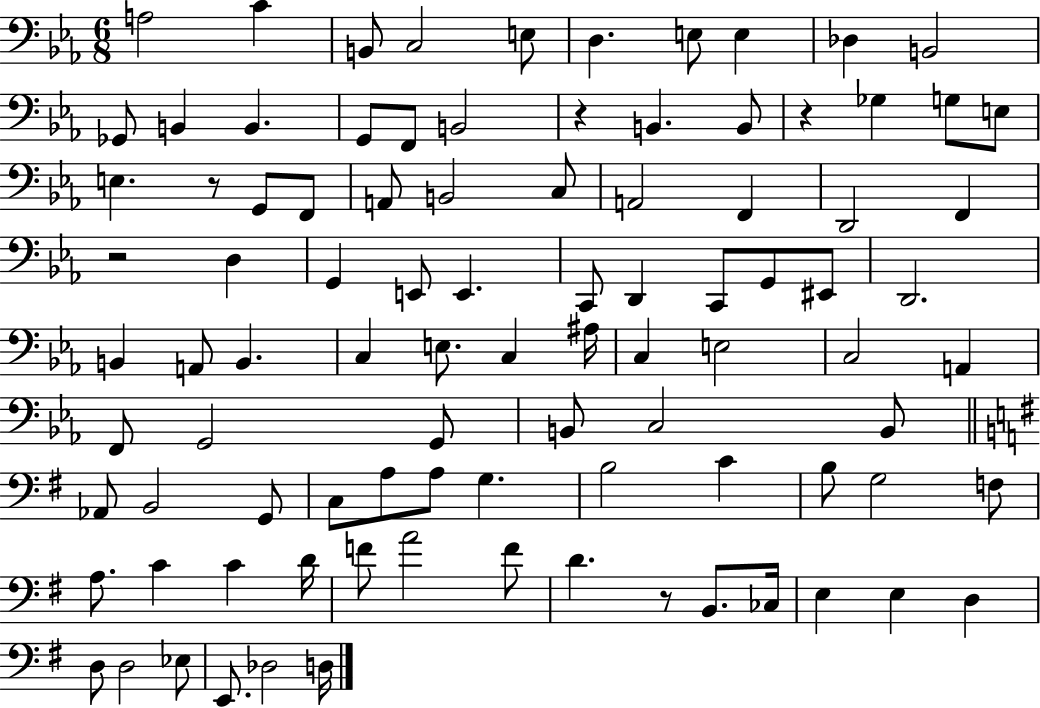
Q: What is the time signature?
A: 6/8